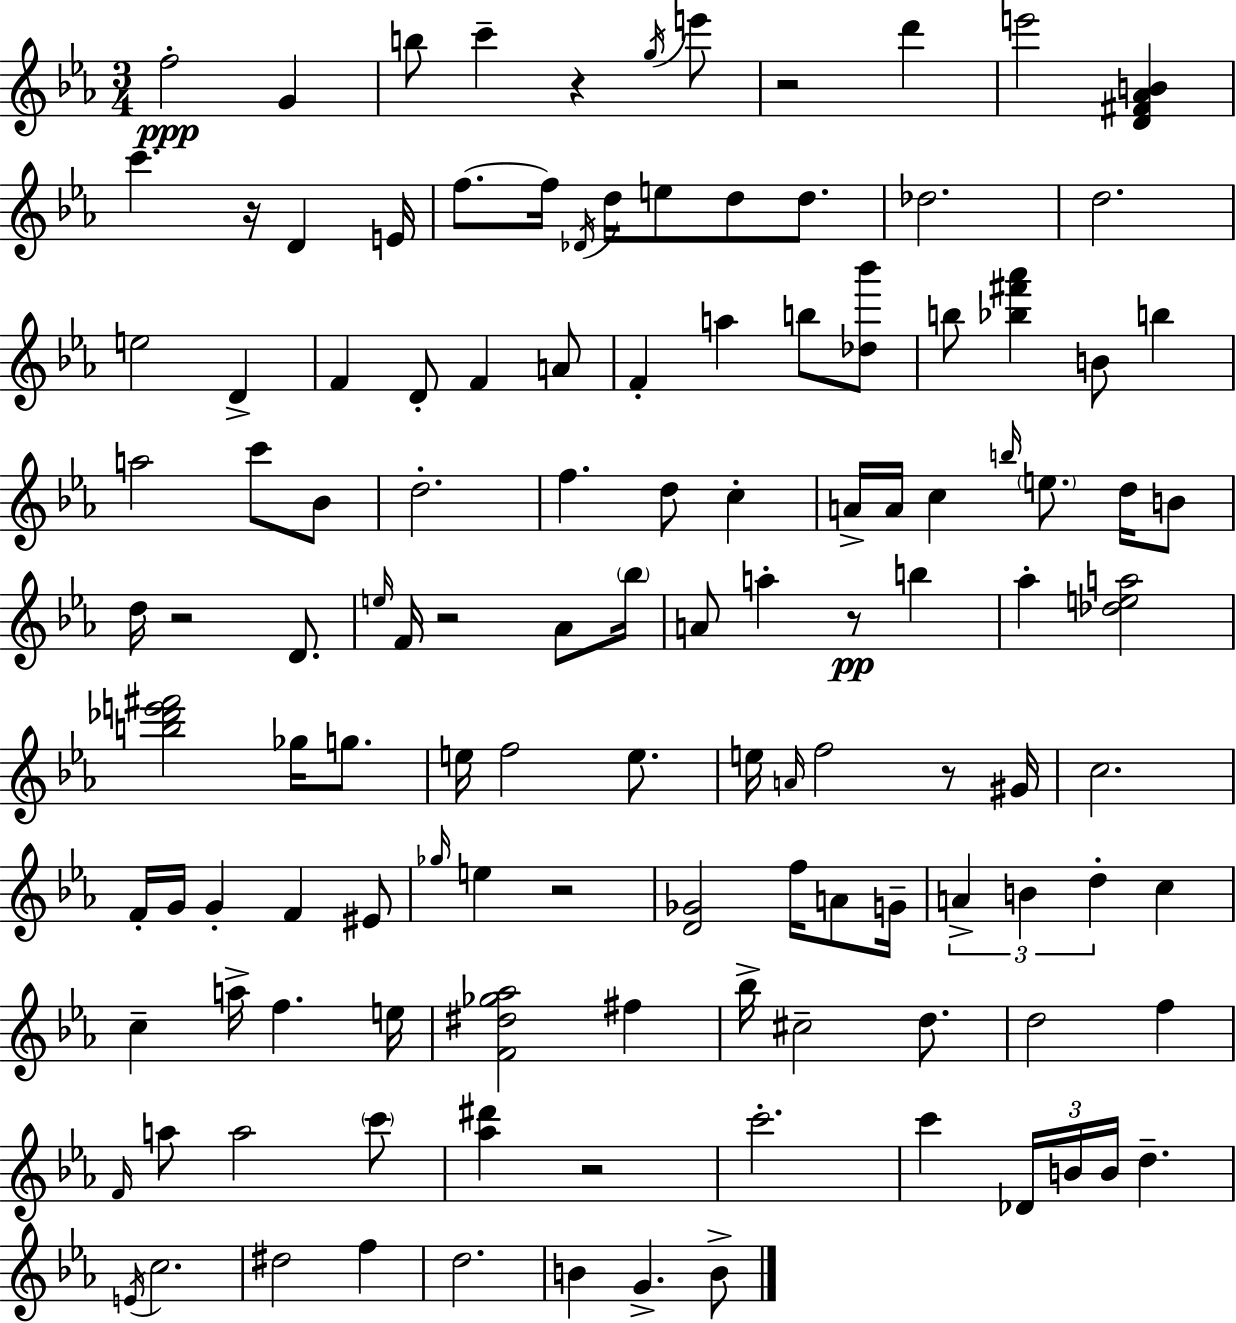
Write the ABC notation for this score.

X:1
T:
M:3/4
L:1/8
K:Eb
!ppp!.f4 G2 | =b !tenuto!c'2 z2 {/g/2} =e' | z4 d'2 | =e'4 [D^FA=B]2 |
c'3 z/2 D2 =E/2 | f3/2- f/2 {/_D/2} =d/2 =e =d =d3/2 | _d6 | d6 |
=e4 !accent!D2 | F2 .D F2 =A | .F2 =a2 =b [_d_b'] | =b [_b^f'a']2 =B =b2 |
=a4 c' B | .d6 | f3 d .c2 | !accent!=A/2 =A/2 c2 {=b/2} =e3/2 d/2 =B |
d/2 z4 D3/2 | {=e/2} F/2 z4 A b/2 | =A .=a2 !pp!z =b2 | .a2 [_d=e=a]4 |
[=b_d'=e'^f']4 _g/2 =g3/2 | =e/2 f4 =e3/2 | =e/2 {=A/2} f4 z ^G/2 | c6 |
.F/2 G/2 .G2 F2 ^E | {_g/2} =e2 z4 | [D_G]4 f/2 =A !tenuto!=G/2 | (3!accent!=A2 =B2 .d2 c2 |
!tenuto!c2 !accent!=a/2 f3 =e/2 | [F^d_ga]4 ^f2 | !accent!b/2 !tenuto!^c4 d3/2 | d4 f2 |
{F/2} =a =a4 c' | [a^d']2 z4 | .c'6 | c'2 (3_D/2 =B/2 =B/2 !tenuto!=d3 |
{/=E/2} c6 | ^d4 f2 | d6 | =B2 !accent!G3 !accent!=B |]